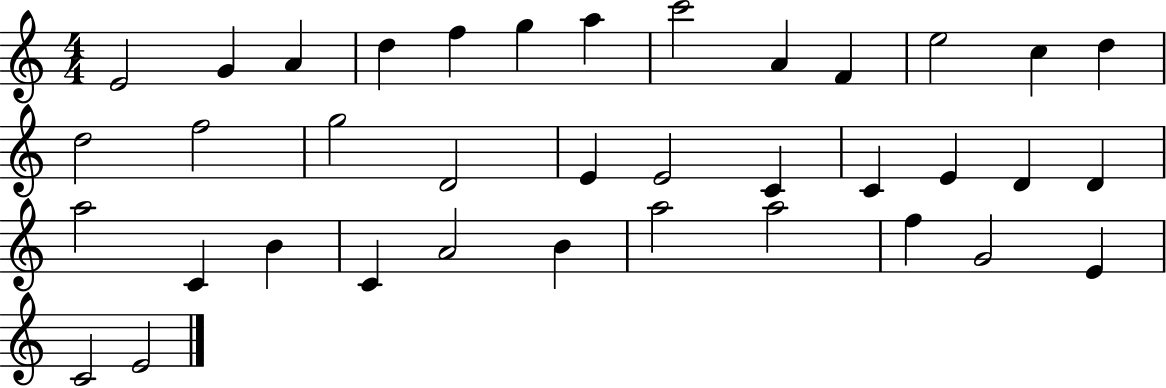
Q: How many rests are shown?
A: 0